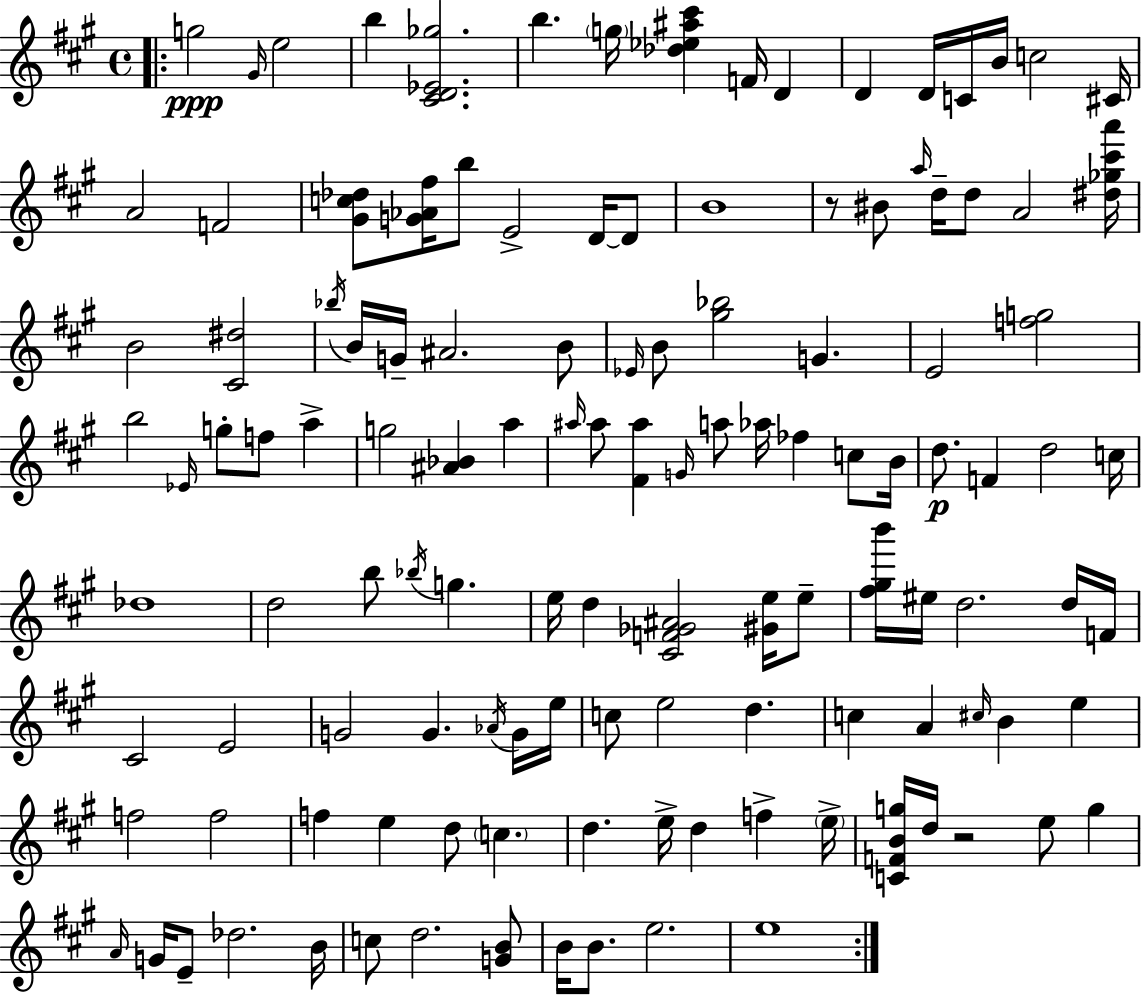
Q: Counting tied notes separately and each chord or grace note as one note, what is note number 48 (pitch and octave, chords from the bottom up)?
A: F5